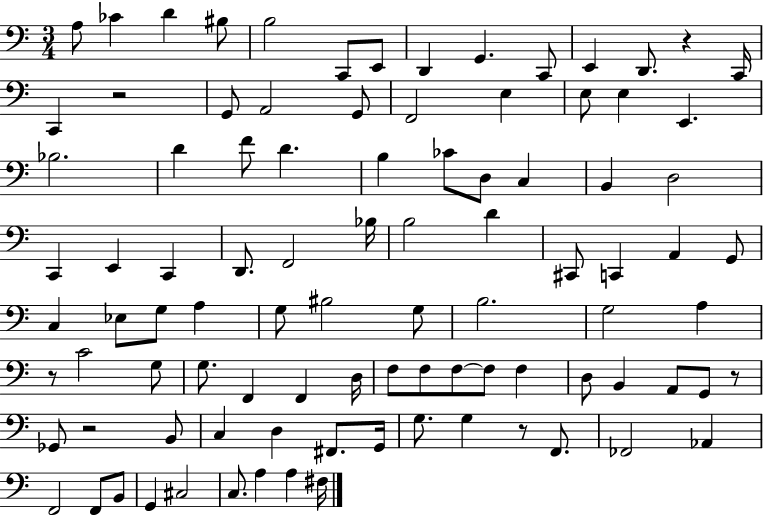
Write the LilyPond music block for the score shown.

{
  \clef bass
  \numericTimeSignature
  \time 3/4
  \key c \major
  a8 ces'4 d'4 bis8 | b2 c,8 e,8 | d,4 g,4. c,8 | e,4 d,8. r4 c,16 | \break c,4 r2 | g,8 a,2 g,8 | f,2 e4 | e8 e4 e,4. | \break bes2. | d'4 f'8 d'4. | b4 ces'8 d8 c4 | b,4 d2 | \break c,4 e,4 c,4 | d,8. f,2 bes16 | b2 d'4 | cis,8 c,4 a,4 g,8 | \break c4 ees8 g8 a4 | g8 bis2 g8 | b2. | g2 a4 | \break r8 c'2 g8 | g8. f,4 f,4 d16 | f8 f8 f8~ f8 f4 | d8 b,4 a,8 g,8 r8 | \break ges,8 r2 b,8 | c4 d4 fis,8. g,16 | g8. g4 r8 f,8. | fes,2 aes,4 | \break f,2 f,8 b,8 | g,4 cis2 | c8. a4 a4 fis16 | \bar "|."
}